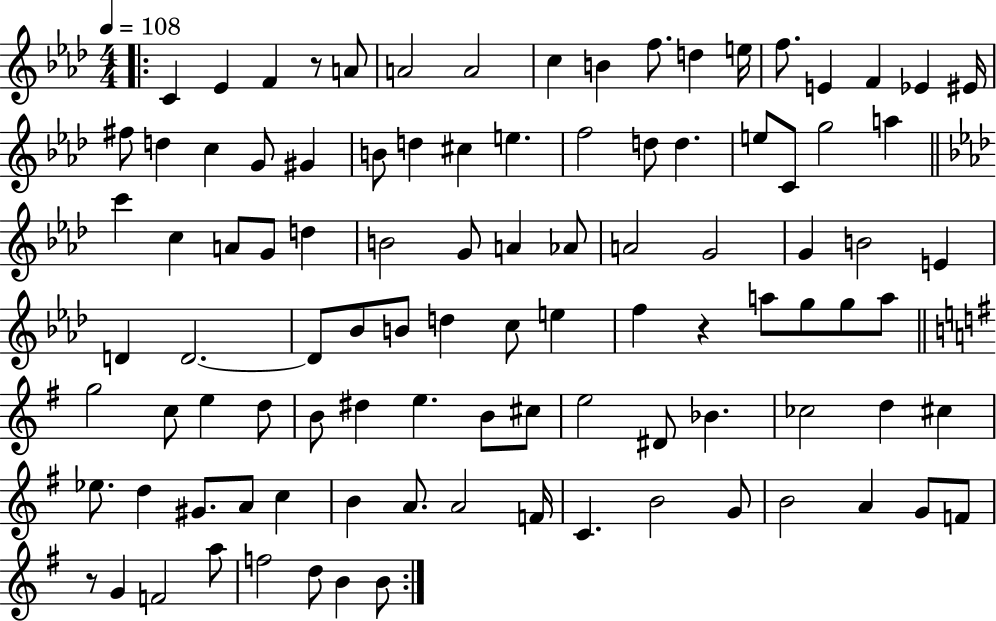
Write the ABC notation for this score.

X:1
T:
M:4/4
L:1/8
Q:1/4=108
K:Ab
|: C2 E2 F2 z =A | =A4 =A4 | c2 =B2 f3/2 =d2 =e/2 | f3/2 =E2 F2 _E2 ^E/2 |
^f =d2 c2 G ^G2 | =B =d2 ^c2 =e3 | f4 =d =d3 | =e C g4 =a2 ||
K:Ab
c'2 c2 =A G =d2 | =B4 G =A2 _A | =A4 G4 | G2 =B4 =E2 |
=D2 =D6- | =D B =B =d2 c =e2 | f2 z2 =a g g =a ||
K:Em
g4 c e2 d | B ^d2 e3 B ^c | e4 ^D _B3 | _c4 d2 ^c2 |
_e3/2 d2 ^G3/2 A c2 | B2 A3/2 A4 =F/2 | C3 B4 G | B4 A2 G =F |
z G2 =F4 a | =f4 d B2 B :|